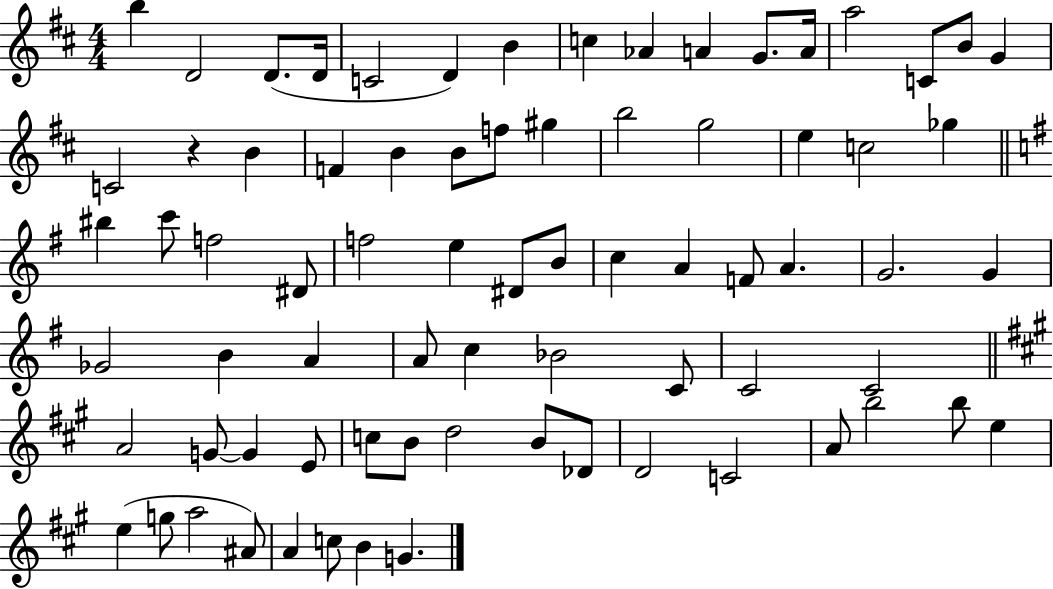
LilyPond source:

{
  \clef treble
  \numericTimeSignature
  \time 4/4
  \key d \major
  b''4 d'2 d'8.( d'16 | c'2 d'4) b'4 | c''4 aes'4 a'4 g'8. a'16 | a''2 c'8 b'8 g'4 | \break c'2 r4 b'4 | f'4 b'4 b'8 f''8 gis''4 | b''2 g''2 | e''4 c''2 ges''4 | \break \bar "||" \break \key g \major bis''4 c'''8 f''2 dis'8 | f''2 e''4 dis'8 b'8 | c''4 a'4 f'8 a'4. | g'2. g'4 | \break ges'2 b'4 a'4 | a'8 c''4 bes'2 c'8 | c'2 c'2 | \bar "||" \break \key a \major a'2 g'8~ g'4 e'8 | c''8 b'8 d''2 b'8 des'8 | d'2 c'2 | a'8 b''2 b''8 e''4 | \break e''4( g''8 a''2 ais'8) | a'4 c''8 b'4 g'4. | \bar "|."
}